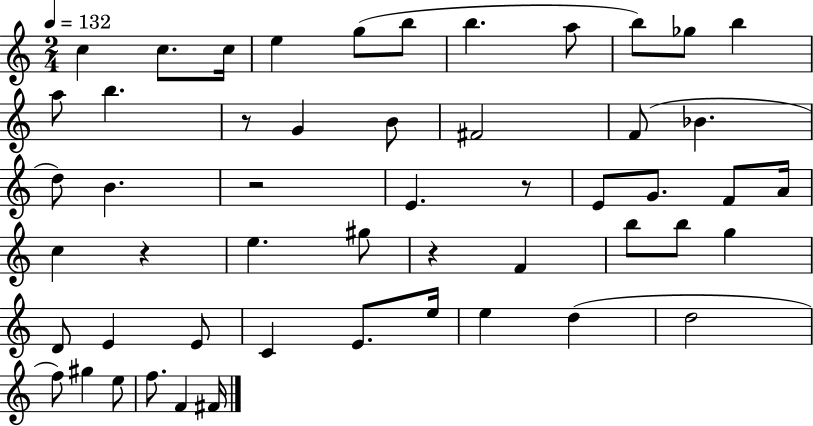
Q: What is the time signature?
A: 2/4